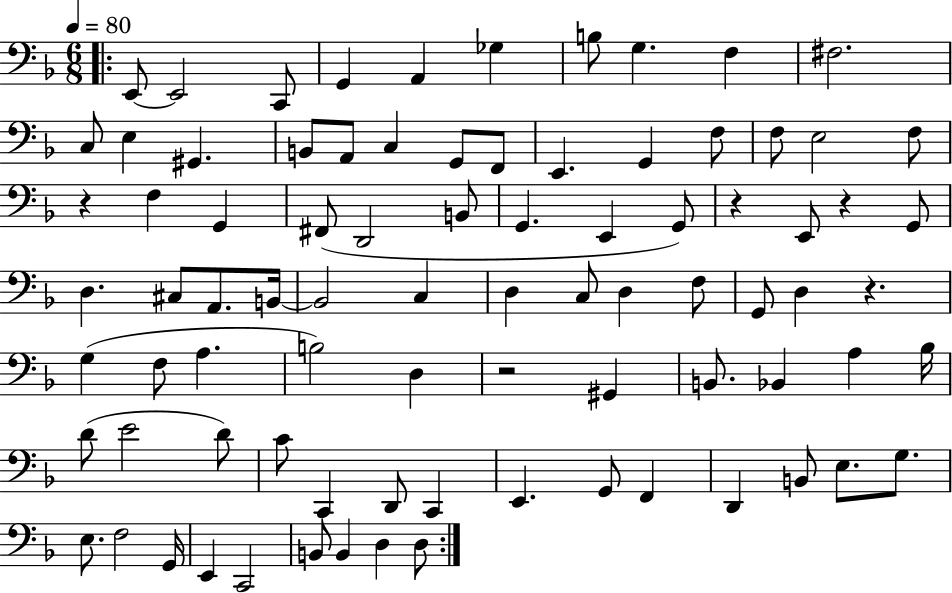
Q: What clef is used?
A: bass